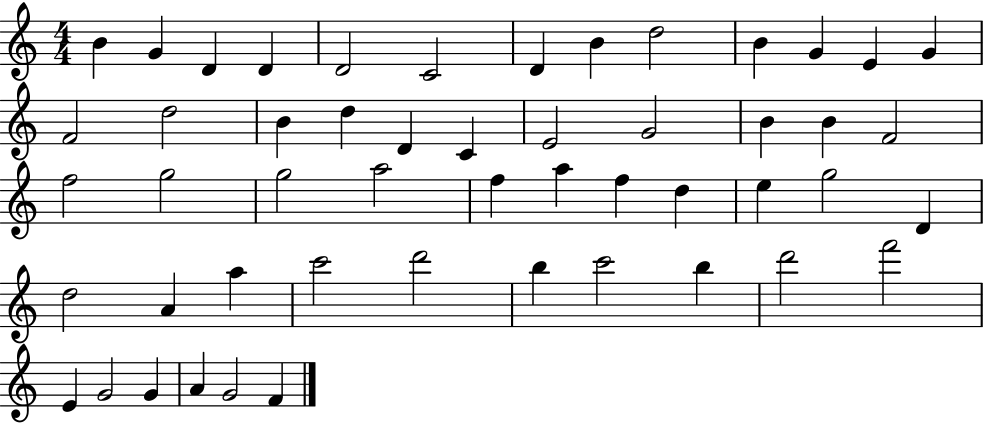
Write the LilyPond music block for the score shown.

{
  \clef treble
  \numericTimeSignature
  \time 4/4
  \key c \major
  b'4 g'4 d'4 d'4 | d'2 c'2 | d'4 b'4 d''2 | b'4 g'4 e'4 g'4 | \break f'2 d''2 | b'4 d''4 d'4 c'4 | e'2 g'2 | b'4 b'4 f'2 | \break f''2 g''2 | g''2 a''2 | f''4 a''4 f''4 d''4 | e''4 g''2 d'4 | \break d''2 a'4 a''4 | c'''2 d'''2 | b''4 c'''2 b''4 | d'''2 f'''2 | \break e'4 g'2 g'4 | a'4 g'2 f'4 | \bar "|."
}